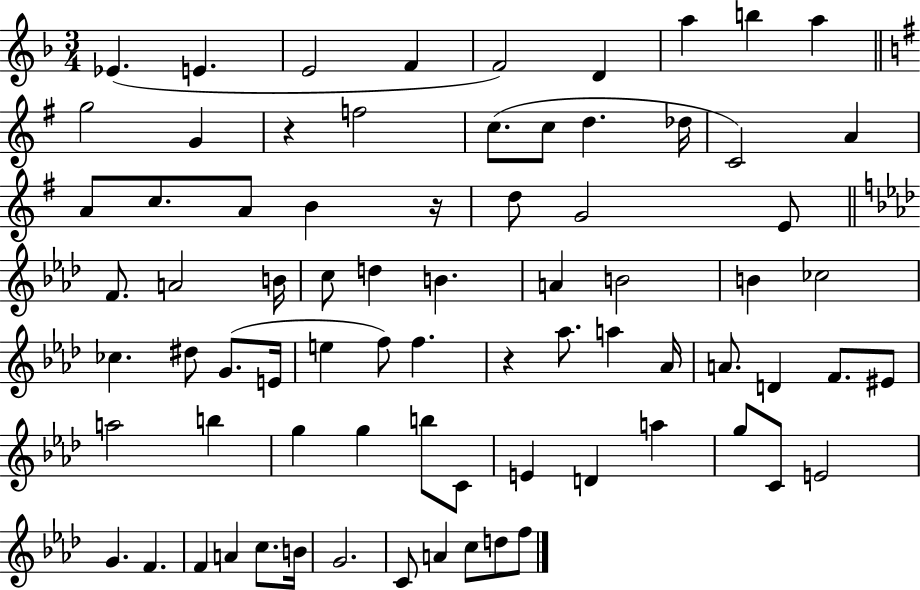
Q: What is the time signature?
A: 3/4